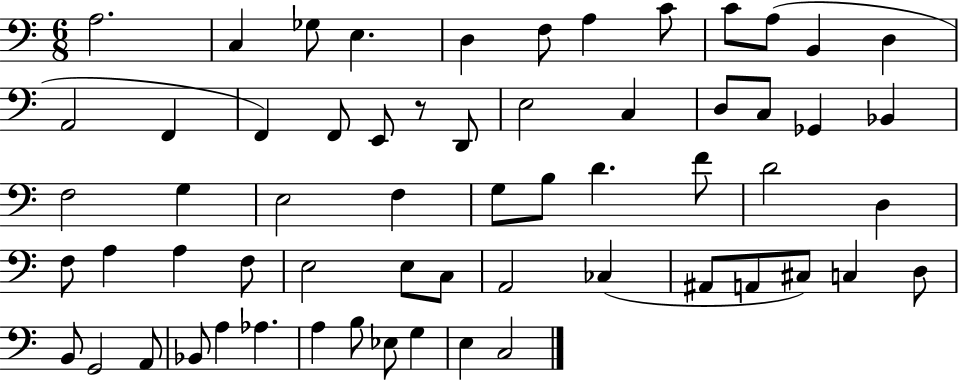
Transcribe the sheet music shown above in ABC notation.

X:1
T:
M:6/8
L:1/8
K:C clef=bass
A,6 | C,2 _G, E,3 | D,2 F, A,2 C | C (A, B,,2 D,2 |
A,,4 F,,2 | F,,2) F,, E,, z D,, | E,4 C,2 | D, C, _G,,2 _B,,2 |
F,4 G,2 | E,4 F,2 | G, B, D3 F | D4 D,2 |
F, A,2 A,2 F, | E,4 E, C, | A,,4 (_C,2 | ^A,, =A,, ^C,) =C,2 D, |
B,, G,,4 A,, | _B,, A,2 _A,3 | A,2 B, _E, G,2 | E,2 C,4 |]